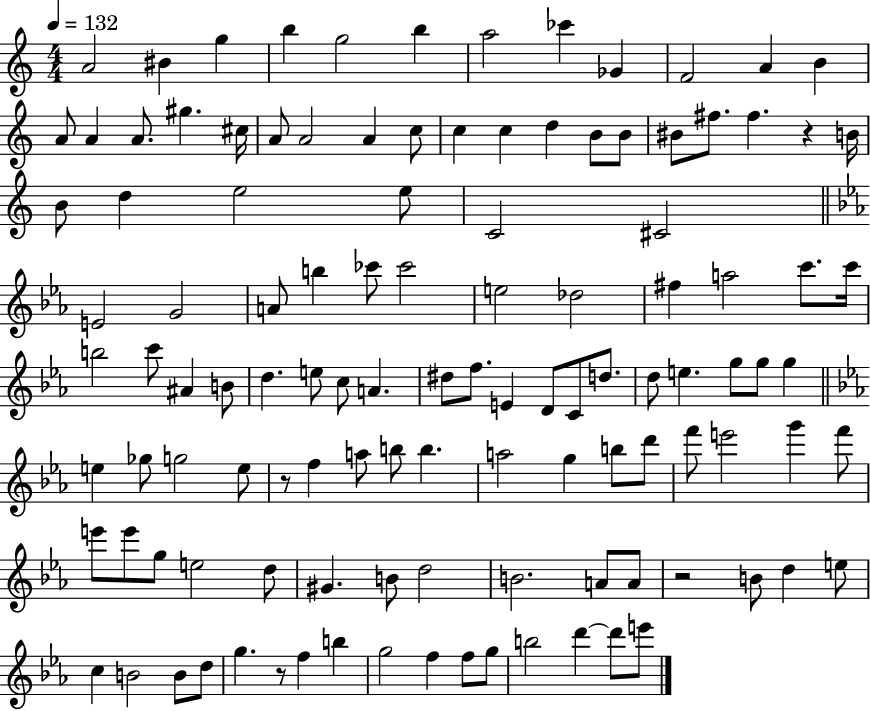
{
  \clef treble
  \numericTimeSignature
  \time 4/4
  \key c \major
  \tempo 4 = 132
  a'2 bis'4 g''4 | b''4 g''2 b''4 | a''2 ces'''4 ges'4 | f'2 a'4 b'4 | \break a'8 a'4 a'8. gis''4. cis''16 | a'8 a'2 a'4 c''8 | c''4 c''4 d''4 b'8 b'8 | bis'8 fis''8. fis''4. r4 b'16 | \break b'8 d''4 e''2 e''8 | c'2 cis'2 | \bar "||" \break \key ees \major e'2 g'2 | a'8 b''4 ces'''8 ces'''2 | e''2 des''2 | fis''4 a''2 c'''8. c'''16 | \break b''2 c'''8 ais'4 b'8 | d''4. e''8 c''8 a'4. | dis''8 f''8. e'4 d'8 c'8 d''8. | d''8 e''4. g''8 g''8 g''4 | \break \bar "||" \break \key ees \major e''4 ges''8 g''2 e''8 | r8 f''4 a''8 b''8 b''4. | a''2 g''4 b''8 d'''8 | f'''8 e'''2 g'''4 f'''8 | \break e'''8 e'''8 g''8 e''2 d''8 | gis'4. b'8 d''2 | b'2. a'8 a'8 | r2 b'8 d''4 e''8 | \break c''4 b'2 b'8 d''8 | g''4. r8 f''4 b''4 | g''2 f''4 f''8 g''8 | b''2 d'''4~ d'''8 e'''8 | \break \bar "|."
}